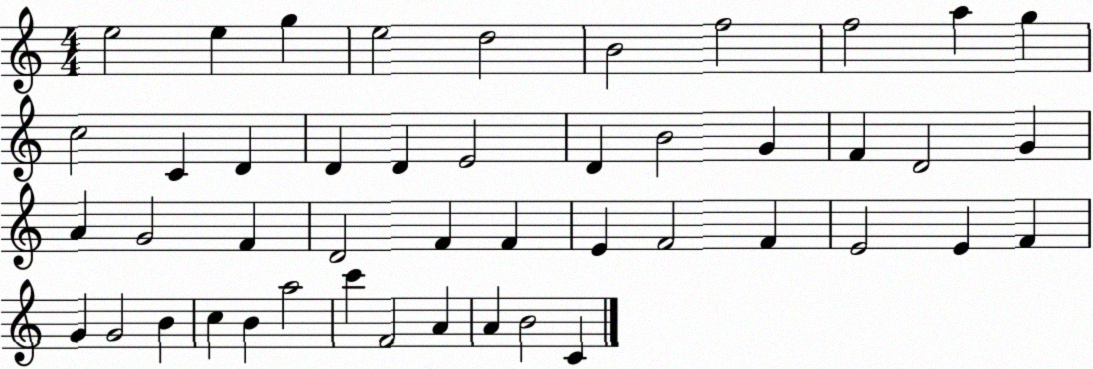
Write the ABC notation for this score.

X:1
T:
M:4/4
L:1/8
K:C
e4 e2 g2 | e4 d4 | B4 f4 | f4 a2 g2 |
c4 C2 D2 | D2 D2 E4 | D2 B4 G2 | F2 D4 G2 |
A2 G4 F2 | D4 F2 F2 | E2 F4 F2 | E4 E2 F2 |
G2 G4 B2 | c2 B2 a4 | c'2 F4 A2 | A2 B4 C2 |]